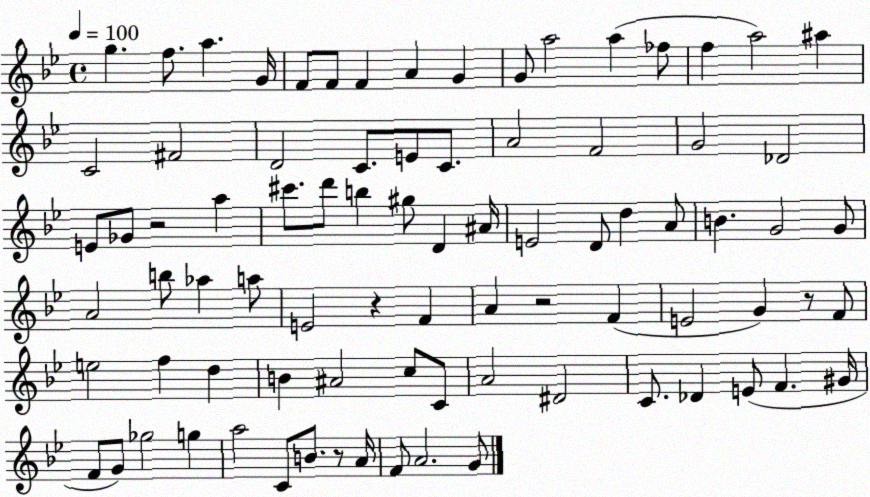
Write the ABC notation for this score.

X:1
T:
M:C
L:1/8
Q:1/4=100
K:Bb
g3 f3/2 a3 G/2 | F F F2 A2 G2 | G a4 (a2 _f | f2 a4) ^a2 |
C4 ^F4 | D4 C3/2 =E C3/2 | A4 F4 | G4 _D4 |
=E _G z4 a2 | ^c'3/2 d' =b2 ^g D2 ^A/2 | =E4 D d2 A | =B3 G4 G |
A4 =b _a2 =a | =E4 z2 F2 | A2 z4 (F2 | =E4 G2) z F |
=e4 f2 d2 | =B2 ^A4 c C | A4 ^D4 | C3/2 _D2 (=E F3 ^G/2 |
F G) _g4 =g2 | a4 C =B3/2 z A/2 | F A6 G |]